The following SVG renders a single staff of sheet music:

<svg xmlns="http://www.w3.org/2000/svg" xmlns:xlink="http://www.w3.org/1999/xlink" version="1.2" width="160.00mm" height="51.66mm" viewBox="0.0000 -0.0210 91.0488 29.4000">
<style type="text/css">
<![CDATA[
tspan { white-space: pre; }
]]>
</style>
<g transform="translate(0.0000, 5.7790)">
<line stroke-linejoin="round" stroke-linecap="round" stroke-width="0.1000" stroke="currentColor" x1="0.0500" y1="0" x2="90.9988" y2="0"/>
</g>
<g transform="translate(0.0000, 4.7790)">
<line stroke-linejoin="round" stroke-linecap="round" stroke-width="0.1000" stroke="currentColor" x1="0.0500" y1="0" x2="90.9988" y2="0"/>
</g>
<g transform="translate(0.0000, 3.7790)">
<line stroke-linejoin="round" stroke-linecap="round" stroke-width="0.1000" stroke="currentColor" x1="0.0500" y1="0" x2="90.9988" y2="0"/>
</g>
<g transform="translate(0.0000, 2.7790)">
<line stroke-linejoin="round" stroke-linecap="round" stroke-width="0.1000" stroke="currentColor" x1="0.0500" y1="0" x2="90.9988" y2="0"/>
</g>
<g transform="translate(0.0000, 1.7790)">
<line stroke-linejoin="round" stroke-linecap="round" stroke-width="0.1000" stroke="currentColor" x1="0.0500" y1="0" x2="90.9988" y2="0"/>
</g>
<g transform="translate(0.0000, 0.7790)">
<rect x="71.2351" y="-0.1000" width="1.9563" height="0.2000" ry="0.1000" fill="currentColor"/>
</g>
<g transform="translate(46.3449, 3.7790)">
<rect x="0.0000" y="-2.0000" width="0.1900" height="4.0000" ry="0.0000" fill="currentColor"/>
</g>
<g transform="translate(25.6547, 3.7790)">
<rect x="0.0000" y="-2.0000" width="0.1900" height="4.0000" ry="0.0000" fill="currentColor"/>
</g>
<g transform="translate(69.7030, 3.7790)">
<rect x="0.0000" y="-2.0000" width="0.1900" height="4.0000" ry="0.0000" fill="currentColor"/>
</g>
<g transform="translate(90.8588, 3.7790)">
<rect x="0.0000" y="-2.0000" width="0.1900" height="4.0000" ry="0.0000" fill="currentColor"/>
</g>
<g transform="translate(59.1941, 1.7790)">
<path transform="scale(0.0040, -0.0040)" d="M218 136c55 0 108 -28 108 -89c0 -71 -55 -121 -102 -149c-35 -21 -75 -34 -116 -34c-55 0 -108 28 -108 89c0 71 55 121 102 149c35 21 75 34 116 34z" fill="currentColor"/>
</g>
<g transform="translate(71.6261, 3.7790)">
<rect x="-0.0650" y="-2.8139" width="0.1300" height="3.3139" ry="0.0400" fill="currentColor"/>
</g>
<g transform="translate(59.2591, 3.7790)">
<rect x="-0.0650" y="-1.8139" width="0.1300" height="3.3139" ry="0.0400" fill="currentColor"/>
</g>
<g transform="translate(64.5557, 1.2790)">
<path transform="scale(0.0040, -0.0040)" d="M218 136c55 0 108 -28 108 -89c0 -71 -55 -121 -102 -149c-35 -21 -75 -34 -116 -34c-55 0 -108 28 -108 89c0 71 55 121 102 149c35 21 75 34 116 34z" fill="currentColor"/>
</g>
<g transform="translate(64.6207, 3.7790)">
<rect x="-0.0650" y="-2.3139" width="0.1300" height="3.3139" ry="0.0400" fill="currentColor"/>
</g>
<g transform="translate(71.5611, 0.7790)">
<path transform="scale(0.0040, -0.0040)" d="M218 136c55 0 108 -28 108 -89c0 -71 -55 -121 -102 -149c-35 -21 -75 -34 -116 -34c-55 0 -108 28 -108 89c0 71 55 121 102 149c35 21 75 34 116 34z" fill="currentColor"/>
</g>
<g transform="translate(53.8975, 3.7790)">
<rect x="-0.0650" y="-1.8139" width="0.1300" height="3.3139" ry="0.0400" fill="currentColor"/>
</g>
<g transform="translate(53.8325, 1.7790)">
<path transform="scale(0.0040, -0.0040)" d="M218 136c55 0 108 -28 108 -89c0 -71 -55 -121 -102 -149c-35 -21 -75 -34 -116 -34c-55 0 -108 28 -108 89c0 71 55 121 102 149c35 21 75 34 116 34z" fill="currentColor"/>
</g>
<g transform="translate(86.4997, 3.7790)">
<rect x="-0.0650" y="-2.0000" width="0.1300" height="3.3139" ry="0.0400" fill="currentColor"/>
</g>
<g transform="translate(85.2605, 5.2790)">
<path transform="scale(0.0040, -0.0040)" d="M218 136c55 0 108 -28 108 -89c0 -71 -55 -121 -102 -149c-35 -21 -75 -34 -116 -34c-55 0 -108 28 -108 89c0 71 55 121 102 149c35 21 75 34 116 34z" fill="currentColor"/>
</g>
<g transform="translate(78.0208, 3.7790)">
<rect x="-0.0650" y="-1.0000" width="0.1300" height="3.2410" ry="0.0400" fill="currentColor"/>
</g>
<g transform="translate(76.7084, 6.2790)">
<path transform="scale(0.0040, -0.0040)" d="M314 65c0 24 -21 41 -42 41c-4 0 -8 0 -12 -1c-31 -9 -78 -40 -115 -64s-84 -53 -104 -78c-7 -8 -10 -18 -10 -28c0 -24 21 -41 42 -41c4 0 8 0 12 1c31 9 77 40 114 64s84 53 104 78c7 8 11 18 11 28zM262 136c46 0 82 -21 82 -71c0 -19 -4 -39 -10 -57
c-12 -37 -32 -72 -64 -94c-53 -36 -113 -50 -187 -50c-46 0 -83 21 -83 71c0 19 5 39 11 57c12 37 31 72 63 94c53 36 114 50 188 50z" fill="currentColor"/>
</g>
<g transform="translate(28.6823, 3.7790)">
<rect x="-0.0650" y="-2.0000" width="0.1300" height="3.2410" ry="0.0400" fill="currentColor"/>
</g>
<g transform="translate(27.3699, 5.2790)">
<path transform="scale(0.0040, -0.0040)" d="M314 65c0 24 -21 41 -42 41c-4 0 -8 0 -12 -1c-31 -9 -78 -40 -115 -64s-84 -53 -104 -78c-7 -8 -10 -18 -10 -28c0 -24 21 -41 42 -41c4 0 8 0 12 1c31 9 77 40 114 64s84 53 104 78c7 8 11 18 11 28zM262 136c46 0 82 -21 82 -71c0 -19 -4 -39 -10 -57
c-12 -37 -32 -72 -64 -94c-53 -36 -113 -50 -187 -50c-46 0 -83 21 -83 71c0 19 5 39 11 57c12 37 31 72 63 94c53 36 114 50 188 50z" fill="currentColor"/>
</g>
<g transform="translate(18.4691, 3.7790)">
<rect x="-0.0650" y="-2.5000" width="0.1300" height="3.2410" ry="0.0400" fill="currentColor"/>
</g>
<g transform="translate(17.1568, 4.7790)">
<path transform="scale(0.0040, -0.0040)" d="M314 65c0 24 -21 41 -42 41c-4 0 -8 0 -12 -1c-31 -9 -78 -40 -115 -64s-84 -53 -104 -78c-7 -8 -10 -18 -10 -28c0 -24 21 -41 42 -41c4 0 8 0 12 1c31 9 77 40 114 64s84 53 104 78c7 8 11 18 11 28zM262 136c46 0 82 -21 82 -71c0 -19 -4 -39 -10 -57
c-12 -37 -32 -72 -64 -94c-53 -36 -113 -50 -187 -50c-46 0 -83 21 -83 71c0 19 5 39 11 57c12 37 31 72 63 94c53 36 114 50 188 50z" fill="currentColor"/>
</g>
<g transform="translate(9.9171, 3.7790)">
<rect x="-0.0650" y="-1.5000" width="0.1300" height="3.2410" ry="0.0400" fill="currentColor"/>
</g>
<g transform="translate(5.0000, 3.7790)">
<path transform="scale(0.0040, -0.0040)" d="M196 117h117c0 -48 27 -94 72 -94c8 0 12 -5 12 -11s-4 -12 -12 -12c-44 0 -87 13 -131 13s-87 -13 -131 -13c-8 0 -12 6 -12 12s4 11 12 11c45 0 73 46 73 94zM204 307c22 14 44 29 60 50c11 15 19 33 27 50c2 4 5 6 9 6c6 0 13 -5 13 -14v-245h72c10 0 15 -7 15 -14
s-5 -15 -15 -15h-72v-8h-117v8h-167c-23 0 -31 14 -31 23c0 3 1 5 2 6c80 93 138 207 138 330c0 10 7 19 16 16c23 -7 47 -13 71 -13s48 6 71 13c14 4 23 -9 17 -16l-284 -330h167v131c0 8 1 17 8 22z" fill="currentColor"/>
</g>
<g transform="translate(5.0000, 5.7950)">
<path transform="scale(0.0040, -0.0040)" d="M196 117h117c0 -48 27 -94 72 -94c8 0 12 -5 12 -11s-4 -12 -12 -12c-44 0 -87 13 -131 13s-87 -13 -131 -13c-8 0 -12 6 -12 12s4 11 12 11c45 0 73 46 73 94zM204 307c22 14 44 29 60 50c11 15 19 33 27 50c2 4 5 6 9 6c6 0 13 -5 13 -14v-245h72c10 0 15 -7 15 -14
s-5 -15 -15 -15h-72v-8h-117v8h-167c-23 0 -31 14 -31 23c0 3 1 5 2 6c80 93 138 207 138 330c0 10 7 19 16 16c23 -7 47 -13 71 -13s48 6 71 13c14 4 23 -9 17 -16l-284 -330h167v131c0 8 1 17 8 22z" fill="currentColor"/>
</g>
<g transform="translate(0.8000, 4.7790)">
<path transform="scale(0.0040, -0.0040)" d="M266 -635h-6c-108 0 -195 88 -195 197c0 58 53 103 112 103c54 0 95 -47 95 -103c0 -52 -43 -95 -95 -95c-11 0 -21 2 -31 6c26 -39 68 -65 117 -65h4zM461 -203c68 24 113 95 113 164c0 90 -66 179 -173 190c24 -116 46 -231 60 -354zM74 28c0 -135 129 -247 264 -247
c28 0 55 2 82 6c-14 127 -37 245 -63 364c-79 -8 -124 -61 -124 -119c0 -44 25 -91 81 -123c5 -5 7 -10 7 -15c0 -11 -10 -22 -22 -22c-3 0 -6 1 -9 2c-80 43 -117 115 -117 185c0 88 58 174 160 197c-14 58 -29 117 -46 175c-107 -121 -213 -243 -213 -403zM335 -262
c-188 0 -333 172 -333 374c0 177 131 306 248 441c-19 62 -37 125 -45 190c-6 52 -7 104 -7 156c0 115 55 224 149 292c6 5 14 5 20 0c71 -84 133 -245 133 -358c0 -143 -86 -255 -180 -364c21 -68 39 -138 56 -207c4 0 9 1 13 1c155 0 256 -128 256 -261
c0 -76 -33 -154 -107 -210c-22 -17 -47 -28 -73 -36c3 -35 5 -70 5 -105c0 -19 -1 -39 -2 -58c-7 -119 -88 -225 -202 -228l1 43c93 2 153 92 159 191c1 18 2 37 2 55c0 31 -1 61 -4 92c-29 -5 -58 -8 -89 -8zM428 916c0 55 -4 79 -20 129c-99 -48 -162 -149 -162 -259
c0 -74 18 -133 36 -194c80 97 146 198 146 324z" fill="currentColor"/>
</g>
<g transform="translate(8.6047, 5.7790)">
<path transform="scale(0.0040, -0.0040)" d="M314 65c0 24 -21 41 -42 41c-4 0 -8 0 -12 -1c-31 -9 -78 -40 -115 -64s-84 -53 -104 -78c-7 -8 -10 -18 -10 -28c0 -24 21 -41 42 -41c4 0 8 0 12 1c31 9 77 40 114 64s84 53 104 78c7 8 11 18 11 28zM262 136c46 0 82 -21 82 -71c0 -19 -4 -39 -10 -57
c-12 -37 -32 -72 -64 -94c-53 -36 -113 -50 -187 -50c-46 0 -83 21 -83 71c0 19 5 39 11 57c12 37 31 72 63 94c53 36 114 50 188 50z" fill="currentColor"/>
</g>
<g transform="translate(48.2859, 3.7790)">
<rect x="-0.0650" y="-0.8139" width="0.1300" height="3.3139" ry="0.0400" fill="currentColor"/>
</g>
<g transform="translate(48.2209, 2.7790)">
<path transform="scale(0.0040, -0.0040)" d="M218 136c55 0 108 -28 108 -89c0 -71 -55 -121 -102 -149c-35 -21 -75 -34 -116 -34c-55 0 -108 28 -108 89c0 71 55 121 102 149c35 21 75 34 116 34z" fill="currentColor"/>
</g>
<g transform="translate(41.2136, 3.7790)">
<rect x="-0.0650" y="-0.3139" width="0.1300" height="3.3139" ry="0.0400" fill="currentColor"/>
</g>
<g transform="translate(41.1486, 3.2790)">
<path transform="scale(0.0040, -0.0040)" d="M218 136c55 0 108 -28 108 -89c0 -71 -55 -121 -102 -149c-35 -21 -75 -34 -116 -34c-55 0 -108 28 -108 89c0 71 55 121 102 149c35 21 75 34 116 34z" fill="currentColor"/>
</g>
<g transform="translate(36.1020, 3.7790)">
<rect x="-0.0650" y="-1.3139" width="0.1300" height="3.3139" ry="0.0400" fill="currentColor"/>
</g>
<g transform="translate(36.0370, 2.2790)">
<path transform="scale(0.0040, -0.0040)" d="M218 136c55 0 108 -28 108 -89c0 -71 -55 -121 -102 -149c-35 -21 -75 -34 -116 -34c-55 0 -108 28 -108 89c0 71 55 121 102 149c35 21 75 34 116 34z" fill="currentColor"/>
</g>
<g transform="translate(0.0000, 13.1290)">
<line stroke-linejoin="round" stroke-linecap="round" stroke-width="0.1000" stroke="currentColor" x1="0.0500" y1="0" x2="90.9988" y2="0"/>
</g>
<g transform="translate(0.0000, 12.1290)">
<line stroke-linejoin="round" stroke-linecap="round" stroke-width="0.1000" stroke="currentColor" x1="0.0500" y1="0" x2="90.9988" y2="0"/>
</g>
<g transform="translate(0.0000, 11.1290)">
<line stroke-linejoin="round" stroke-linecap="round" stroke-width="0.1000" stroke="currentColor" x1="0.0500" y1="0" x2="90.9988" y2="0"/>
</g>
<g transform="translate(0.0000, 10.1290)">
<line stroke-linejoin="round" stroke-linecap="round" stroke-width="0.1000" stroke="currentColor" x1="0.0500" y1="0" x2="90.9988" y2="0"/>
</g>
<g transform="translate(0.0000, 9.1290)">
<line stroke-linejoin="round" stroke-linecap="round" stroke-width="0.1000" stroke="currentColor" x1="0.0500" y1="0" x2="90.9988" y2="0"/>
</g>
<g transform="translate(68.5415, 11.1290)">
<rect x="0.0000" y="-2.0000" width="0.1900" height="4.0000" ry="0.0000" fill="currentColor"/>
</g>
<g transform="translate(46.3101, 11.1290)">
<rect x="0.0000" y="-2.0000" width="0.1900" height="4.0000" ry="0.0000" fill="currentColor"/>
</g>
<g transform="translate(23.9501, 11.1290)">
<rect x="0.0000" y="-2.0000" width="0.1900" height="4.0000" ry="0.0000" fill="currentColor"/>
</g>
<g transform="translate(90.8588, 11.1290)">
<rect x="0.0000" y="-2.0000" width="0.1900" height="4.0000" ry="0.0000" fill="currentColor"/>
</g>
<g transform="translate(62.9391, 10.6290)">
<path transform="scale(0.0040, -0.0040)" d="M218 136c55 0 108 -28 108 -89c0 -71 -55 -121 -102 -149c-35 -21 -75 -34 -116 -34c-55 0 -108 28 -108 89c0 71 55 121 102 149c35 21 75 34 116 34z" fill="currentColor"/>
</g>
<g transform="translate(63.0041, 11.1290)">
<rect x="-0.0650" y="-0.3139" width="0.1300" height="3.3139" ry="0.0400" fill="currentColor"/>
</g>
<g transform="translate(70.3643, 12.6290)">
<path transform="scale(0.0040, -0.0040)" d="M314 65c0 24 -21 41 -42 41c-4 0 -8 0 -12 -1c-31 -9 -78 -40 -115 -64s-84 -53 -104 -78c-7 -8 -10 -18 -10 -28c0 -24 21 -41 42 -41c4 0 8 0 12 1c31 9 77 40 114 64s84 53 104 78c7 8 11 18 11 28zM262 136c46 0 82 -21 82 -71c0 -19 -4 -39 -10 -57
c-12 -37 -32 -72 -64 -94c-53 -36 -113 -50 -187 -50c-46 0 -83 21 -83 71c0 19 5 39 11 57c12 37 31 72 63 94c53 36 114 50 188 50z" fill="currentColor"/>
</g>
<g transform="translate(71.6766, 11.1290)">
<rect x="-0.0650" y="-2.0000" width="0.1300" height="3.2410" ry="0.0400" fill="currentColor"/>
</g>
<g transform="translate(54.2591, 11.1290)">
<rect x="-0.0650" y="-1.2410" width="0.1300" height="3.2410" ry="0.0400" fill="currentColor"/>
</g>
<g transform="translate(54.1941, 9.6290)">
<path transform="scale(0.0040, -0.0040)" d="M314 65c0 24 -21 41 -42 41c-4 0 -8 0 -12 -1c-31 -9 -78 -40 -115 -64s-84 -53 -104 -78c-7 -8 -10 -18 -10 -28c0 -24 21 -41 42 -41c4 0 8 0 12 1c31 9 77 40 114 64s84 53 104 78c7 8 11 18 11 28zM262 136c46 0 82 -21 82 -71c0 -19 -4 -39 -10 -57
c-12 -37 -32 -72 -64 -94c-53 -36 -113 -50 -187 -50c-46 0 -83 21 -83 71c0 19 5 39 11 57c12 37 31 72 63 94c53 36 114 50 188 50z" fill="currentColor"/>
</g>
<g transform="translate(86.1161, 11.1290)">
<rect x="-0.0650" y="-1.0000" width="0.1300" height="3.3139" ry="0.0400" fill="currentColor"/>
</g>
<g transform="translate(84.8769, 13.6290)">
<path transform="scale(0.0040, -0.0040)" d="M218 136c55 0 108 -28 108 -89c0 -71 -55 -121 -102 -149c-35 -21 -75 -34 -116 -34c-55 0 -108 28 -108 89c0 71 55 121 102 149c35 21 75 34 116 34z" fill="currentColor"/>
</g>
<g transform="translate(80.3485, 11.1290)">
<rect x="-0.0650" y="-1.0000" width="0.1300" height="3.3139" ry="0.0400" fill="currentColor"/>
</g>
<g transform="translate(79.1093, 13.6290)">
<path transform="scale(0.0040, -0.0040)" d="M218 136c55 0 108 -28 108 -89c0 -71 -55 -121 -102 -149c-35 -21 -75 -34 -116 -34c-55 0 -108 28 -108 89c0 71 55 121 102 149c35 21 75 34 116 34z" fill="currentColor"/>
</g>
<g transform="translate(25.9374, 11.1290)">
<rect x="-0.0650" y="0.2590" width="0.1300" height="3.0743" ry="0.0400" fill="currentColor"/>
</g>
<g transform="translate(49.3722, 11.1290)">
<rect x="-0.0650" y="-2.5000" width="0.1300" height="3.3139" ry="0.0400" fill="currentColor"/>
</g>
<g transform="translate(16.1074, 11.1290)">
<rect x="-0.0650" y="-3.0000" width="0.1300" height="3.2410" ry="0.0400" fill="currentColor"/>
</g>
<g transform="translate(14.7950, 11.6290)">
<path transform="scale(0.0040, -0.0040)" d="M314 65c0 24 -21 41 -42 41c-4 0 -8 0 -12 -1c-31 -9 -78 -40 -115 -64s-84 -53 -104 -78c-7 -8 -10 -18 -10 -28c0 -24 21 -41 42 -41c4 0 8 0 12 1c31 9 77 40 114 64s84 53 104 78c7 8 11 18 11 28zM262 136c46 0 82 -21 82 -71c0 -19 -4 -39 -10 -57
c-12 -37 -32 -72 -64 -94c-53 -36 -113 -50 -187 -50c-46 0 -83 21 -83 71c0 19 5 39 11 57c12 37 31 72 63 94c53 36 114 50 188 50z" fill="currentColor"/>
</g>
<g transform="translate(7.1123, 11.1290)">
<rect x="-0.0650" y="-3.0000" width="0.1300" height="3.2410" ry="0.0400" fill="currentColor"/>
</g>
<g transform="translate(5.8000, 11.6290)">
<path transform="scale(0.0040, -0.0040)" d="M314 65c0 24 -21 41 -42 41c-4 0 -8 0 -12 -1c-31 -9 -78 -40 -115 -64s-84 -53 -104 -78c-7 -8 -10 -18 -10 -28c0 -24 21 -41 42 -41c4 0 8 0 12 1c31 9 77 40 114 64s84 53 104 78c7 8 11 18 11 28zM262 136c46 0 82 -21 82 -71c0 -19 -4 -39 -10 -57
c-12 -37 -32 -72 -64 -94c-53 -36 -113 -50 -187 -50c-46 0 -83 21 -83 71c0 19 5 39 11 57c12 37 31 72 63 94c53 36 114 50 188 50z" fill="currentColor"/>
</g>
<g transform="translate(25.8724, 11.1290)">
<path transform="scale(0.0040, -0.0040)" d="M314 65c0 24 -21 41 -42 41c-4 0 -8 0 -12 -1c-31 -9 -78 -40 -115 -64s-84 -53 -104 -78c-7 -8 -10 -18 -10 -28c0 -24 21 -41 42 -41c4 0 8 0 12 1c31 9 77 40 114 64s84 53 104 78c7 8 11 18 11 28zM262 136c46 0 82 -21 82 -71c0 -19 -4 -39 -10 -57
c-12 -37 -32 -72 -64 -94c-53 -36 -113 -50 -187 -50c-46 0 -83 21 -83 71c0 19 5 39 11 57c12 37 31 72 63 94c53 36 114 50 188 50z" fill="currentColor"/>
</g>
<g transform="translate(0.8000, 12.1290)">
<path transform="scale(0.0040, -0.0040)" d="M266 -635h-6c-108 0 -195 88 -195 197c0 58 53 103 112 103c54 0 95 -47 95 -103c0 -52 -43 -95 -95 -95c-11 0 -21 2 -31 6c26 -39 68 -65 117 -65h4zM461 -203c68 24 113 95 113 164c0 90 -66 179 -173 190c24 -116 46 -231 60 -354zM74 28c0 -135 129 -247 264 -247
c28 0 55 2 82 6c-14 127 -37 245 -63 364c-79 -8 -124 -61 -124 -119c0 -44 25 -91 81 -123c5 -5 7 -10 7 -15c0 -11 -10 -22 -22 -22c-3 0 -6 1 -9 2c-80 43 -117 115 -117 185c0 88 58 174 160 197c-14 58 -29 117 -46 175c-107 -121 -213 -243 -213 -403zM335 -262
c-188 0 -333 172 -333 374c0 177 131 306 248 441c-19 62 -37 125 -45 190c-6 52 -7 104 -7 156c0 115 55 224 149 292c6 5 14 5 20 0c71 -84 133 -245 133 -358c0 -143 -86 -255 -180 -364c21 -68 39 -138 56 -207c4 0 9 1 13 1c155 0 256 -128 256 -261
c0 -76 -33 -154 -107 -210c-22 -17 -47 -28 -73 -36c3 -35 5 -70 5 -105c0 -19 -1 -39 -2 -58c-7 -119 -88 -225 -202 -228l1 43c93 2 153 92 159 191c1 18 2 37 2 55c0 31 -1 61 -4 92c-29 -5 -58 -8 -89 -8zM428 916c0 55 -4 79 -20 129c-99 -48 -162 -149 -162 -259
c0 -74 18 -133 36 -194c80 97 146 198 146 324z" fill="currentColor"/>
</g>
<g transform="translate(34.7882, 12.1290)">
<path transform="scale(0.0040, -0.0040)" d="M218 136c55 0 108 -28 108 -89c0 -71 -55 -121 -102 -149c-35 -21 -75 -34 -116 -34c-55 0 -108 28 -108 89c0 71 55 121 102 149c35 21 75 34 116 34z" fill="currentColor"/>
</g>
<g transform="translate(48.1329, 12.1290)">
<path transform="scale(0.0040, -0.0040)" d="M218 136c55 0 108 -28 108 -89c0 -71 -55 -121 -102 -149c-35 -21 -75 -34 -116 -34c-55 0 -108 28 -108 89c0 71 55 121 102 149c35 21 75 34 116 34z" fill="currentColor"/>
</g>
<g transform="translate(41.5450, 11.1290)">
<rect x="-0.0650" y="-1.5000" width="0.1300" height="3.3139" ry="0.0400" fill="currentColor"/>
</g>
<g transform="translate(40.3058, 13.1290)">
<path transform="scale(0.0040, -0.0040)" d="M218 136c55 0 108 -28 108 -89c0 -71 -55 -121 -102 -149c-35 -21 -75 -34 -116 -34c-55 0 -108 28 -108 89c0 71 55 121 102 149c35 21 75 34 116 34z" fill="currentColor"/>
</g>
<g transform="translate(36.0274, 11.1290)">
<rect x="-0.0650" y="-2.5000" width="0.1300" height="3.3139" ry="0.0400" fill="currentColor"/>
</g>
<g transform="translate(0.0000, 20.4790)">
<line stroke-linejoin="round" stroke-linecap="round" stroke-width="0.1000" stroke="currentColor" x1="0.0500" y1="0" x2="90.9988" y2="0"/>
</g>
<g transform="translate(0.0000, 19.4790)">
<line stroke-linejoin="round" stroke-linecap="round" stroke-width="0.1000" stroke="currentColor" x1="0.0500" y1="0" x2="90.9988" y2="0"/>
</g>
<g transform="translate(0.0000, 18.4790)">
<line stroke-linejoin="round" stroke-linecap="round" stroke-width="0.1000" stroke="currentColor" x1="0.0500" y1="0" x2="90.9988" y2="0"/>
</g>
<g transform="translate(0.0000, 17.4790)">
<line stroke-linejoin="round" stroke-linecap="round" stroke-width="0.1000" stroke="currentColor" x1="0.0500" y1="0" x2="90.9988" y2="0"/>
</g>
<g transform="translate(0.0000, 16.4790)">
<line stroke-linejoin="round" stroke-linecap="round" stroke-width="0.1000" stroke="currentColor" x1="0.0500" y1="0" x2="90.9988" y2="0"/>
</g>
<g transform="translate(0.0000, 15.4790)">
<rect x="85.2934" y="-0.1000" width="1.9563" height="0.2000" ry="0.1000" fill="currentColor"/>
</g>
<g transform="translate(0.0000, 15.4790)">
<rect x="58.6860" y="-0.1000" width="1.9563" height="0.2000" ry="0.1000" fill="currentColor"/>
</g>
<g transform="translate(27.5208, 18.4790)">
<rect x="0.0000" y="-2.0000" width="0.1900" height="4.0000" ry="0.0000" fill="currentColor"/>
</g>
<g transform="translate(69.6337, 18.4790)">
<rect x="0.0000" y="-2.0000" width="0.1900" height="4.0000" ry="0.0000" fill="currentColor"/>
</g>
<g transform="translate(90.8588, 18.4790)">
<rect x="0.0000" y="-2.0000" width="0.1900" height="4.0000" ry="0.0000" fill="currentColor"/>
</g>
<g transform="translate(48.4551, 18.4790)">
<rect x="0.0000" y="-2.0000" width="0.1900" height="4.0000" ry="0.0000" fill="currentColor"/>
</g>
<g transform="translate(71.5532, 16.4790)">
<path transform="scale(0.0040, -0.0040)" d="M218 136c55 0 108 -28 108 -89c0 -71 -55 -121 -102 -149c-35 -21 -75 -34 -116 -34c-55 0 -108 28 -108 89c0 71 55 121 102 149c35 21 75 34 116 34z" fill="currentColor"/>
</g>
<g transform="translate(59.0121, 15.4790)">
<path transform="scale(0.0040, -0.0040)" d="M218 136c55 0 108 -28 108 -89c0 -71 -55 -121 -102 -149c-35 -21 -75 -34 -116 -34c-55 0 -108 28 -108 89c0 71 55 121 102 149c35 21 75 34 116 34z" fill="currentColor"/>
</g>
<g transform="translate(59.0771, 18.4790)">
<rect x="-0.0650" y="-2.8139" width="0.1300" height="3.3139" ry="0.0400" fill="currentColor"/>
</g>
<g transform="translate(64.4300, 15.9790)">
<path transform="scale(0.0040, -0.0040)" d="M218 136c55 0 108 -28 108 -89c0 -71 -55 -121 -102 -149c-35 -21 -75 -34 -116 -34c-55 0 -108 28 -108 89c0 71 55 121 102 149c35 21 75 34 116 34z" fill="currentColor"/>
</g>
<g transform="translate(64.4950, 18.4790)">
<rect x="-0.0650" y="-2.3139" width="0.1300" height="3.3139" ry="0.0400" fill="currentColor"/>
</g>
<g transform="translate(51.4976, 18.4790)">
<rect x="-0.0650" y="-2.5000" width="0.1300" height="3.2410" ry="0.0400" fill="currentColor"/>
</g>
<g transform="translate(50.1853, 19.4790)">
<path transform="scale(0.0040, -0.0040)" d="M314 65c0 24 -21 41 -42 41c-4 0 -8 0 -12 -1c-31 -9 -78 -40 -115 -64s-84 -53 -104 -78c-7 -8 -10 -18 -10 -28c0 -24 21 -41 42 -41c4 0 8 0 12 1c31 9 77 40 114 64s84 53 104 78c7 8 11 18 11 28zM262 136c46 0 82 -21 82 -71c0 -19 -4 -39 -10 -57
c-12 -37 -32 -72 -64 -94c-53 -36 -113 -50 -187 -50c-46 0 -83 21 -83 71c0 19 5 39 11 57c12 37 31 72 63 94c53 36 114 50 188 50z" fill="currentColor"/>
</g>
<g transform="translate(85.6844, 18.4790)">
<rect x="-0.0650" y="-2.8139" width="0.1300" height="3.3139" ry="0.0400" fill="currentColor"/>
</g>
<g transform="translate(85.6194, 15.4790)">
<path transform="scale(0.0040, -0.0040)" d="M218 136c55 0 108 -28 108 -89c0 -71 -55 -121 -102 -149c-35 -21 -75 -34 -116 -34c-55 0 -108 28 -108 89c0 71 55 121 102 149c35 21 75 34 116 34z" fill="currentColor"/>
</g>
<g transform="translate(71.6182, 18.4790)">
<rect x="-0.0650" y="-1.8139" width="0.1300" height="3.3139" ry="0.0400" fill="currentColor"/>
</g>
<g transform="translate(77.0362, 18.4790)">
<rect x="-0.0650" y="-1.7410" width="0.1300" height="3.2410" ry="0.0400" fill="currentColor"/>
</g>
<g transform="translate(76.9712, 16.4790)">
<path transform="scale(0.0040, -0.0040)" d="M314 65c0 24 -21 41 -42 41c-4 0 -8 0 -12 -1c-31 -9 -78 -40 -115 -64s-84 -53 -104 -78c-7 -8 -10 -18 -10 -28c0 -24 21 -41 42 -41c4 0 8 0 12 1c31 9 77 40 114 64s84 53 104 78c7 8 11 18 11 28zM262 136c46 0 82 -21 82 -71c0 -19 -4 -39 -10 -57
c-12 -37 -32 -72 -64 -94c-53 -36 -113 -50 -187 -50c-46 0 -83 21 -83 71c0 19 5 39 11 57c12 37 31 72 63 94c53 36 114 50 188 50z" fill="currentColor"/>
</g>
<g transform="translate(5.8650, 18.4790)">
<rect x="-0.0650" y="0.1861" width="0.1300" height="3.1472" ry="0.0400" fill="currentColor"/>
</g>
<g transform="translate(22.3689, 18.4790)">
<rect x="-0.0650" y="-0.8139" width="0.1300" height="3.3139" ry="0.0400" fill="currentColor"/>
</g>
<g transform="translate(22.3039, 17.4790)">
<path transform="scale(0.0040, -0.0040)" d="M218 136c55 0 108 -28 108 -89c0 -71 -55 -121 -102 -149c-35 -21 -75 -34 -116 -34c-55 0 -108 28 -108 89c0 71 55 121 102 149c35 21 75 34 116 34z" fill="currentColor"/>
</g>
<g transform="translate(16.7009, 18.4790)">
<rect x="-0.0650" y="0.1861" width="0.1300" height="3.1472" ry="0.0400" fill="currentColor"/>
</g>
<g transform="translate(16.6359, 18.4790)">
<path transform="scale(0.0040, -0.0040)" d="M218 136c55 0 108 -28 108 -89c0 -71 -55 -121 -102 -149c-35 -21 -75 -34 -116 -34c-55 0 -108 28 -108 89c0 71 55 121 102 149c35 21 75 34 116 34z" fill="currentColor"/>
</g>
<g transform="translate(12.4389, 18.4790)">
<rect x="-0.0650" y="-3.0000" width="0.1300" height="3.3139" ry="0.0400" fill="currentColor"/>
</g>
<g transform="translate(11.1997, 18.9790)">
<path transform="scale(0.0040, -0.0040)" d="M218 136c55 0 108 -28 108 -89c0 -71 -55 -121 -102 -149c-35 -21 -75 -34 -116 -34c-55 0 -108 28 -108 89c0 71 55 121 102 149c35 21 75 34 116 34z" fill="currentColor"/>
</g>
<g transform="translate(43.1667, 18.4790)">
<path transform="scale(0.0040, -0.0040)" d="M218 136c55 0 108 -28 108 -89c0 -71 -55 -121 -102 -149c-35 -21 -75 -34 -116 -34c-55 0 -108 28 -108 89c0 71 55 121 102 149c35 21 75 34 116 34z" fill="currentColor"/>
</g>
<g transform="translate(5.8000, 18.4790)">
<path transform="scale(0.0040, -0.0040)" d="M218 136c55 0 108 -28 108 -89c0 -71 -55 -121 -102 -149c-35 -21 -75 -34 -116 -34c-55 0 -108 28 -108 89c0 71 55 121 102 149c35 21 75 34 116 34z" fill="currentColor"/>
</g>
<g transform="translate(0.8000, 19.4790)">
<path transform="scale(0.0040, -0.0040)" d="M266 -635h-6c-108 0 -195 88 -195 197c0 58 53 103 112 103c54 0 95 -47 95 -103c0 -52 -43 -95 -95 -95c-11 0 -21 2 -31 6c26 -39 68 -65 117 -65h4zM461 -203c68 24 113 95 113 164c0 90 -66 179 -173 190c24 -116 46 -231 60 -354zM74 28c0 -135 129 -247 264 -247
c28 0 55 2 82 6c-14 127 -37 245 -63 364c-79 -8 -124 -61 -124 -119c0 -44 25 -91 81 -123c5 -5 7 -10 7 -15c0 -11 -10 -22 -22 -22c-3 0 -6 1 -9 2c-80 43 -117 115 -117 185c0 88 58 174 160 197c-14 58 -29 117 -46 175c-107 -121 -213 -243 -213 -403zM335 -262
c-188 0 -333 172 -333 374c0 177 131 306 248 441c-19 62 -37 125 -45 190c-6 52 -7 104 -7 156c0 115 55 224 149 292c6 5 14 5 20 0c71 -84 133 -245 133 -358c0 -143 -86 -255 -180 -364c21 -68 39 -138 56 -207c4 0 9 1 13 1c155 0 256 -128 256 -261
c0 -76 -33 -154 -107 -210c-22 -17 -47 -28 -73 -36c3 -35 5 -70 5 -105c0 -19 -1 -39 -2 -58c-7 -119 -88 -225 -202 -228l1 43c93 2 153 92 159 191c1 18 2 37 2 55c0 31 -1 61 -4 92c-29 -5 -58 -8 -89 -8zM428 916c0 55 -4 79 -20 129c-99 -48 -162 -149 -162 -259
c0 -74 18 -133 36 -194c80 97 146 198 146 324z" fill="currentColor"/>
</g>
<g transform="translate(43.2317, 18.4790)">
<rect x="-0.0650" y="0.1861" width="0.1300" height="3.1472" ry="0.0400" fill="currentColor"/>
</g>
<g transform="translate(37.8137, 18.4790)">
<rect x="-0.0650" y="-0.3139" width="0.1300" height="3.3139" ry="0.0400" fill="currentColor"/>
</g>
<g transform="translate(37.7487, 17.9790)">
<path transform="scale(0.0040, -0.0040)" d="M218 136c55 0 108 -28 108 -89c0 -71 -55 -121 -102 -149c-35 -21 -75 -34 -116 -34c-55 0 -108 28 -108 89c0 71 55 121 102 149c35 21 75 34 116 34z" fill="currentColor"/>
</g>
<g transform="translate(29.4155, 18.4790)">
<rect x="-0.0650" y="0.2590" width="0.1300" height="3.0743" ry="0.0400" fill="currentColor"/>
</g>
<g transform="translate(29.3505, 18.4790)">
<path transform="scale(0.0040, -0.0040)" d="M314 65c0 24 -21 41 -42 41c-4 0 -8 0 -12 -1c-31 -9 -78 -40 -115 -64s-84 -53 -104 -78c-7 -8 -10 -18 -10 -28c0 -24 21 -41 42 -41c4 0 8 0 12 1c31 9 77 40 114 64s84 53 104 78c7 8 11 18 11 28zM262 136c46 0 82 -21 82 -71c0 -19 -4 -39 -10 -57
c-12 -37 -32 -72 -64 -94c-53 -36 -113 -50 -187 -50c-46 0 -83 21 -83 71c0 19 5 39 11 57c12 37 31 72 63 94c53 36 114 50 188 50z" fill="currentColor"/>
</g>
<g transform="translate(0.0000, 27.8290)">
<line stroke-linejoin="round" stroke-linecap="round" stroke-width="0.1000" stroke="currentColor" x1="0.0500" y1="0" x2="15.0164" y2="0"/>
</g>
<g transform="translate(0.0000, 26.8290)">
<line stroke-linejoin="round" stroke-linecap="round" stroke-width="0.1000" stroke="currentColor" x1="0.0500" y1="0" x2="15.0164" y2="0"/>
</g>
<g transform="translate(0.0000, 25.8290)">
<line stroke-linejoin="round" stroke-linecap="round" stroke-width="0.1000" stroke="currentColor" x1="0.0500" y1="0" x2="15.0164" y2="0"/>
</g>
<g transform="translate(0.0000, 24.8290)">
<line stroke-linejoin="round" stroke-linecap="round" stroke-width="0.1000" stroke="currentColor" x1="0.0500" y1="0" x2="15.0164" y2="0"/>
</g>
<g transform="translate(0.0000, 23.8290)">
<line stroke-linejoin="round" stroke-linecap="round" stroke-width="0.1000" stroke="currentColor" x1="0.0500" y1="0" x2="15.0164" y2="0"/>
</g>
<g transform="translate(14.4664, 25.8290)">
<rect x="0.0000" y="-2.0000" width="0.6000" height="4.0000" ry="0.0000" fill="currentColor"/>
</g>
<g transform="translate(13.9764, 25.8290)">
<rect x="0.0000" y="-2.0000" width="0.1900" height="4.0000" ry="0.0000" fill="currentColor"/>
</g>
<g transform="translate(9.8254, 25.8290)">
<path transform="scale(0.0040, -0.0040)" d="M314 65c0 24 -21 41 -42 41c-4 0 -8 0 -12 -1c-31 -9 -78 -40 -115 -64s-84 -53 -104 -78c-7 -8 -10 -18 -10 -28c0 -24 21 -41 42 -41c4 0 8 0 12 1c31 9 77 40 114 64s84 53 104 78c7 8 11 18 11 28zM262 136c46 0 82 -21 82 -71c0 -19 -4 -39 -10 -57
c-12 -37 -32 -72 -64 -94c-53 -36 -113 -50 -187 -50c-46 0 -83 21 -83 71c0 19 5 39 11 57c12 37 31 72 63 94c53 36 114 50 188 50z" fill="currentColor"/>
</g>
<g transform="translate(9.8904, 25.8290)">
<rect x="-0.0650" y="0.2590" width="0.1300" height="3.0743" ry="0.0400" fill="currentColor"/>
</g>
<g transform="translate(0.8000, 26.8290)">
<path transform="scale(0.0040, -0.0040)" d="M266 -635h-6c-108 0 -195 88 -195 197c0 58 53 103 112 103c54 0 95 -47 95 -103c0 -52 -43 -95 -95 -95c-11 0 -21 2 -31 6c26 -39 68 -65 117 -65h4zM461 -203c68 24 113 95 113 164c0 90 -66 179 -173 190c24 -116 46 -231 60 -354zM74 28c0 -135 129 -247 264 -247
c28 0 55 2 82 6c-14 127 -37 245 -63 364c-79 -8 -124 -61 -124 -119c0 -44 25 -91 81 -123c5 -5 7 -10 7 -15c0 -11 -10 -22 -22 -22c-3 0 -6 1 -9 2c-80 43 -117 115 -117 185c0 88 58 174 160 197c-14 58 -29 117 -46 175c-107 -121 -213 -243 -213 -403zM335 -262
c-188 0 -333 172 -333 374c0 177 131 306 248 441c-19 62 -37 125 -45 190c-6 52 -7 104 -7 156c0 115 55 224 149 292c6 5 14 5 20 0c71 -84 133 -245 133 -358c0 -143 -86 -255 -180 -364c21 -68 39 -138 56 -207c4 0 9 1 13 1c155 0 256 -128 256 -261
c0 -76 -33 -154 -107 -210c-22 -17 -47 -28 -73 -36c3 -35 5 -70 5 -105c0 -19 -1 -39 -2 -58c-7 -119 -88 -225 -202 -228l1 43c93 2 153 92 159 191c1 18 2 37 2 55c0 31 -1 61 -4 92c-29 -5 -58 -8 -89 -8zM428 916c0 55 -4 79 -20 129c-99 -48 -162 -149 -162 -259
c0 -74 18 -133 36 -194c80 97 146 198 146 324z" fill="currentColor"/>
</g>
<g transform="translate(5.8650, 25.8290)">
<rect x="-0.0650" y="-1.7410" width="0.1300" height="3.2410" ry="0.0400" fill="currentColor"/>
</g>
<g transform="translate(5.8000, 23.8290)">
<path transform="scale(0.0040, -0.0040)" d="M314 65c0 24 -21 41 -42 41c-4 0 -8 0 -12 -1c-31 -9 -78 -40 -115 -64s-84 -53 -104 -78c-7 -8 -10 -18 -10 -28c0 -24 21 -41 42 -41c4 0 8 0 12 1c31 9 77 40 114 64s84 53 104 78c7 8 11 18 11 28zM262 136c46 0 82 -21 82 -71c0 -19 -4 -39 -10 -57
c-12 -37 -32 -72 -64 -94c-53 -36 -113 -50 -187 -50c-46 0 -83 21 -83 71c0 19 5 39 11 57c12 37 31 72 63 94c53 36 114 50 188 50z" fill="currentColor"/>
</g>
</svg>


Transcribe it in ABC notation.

X:1
T:
M:4/4
L:1/8
K:C
E4 G4 | F4 e2 c2 | d2 f2 f2 g2 | a2 D4 F2 |
A4 A4 | B4 G2 E2 | G2 e4 c2 | F4 D2 D2 |
B2 A2 B2 d2 | B4 c2 B2 | G4 a2 g2 | f2 f4 a2 |
f4 B4 |]